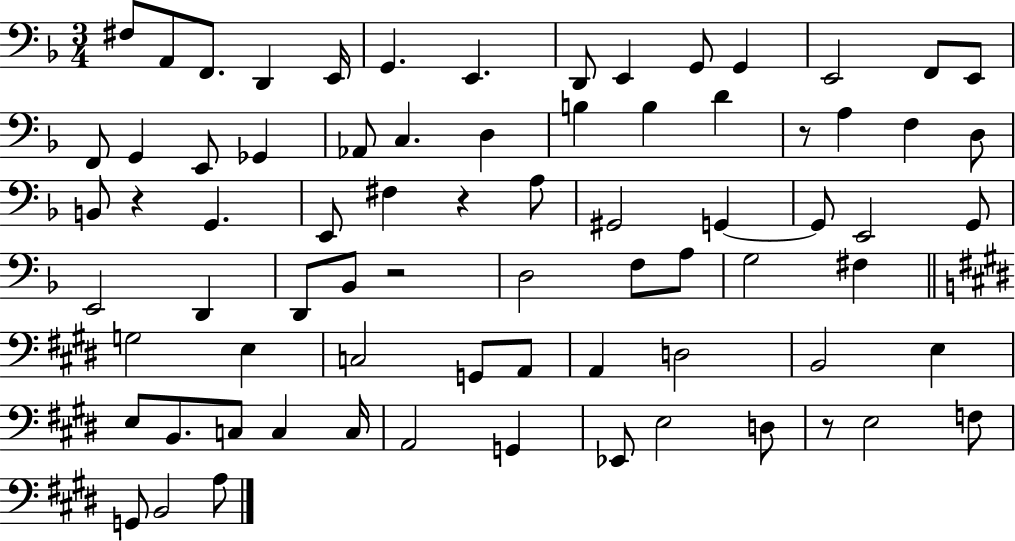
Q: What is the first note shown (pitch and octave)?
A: F#3